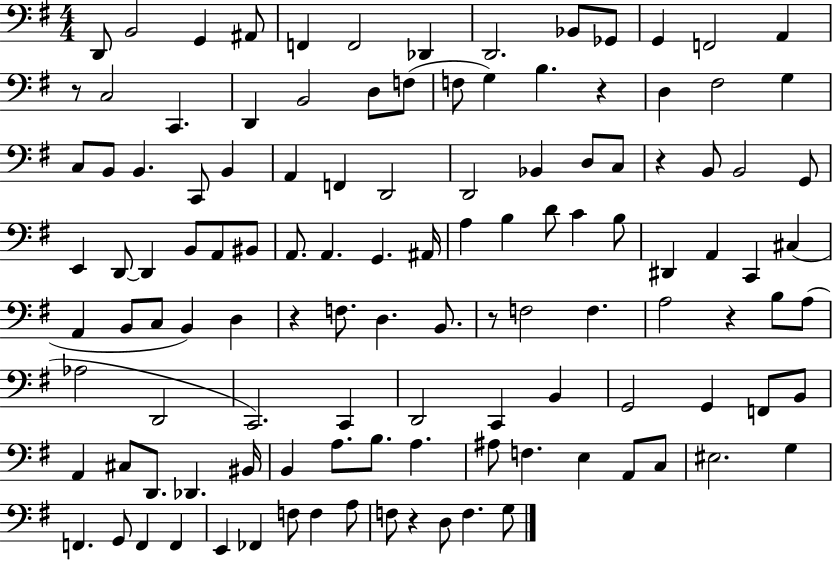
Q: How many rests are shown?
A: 7